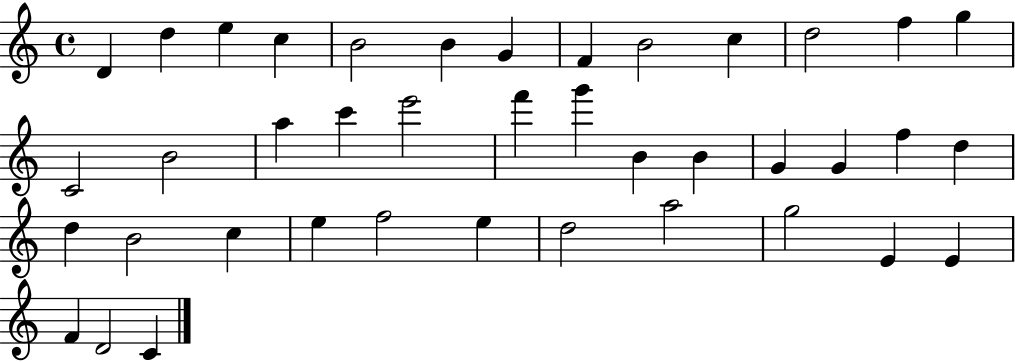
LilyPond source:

{
  \clef treble
  \time 4/4
  \defaultTimeSignature
  \key c \major
  d'4 d''4 e''4 c''4 | b'2 b'4 g'4 | f'4 b'2 c''4 | d''2 f''4 g''4 | \break c'2 b'2 | a''4 c'''4 e'''2 | f'''4 g'''4 b'4 b'4 | g'4 g'4 f''4 d''4 | \break d''4 b'2 c''4 | e''4 f''2 e''4 | d''2 a''2 | g''2 e'4 e'4 | \break f'4 d'2 c'4 | \bar "|."
}